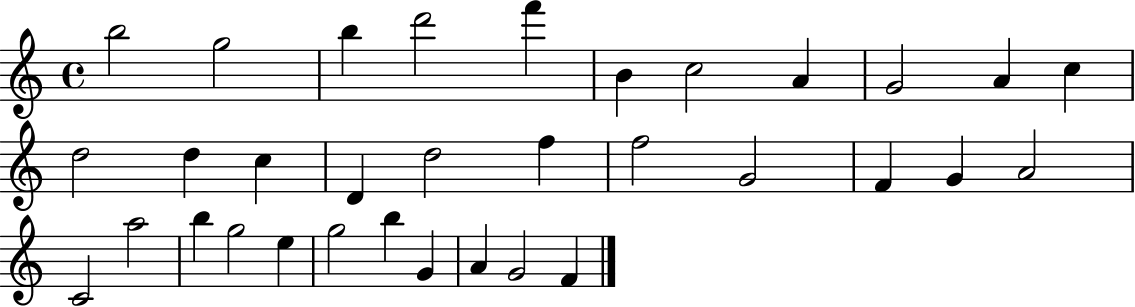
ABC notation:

X:1
T:
M:C
L:1/8
K:C
b4 g4 | b2 d'4 f'2 | B2 c4 A2 | G4 A2 c2 |
d4 d2 c2 | D2 d4 f2 | f4 G4 | F2 G2 A4 |
C4 a4 | b2 g4 e2 | g4 b2 G2 | A2 G4 F2 |]